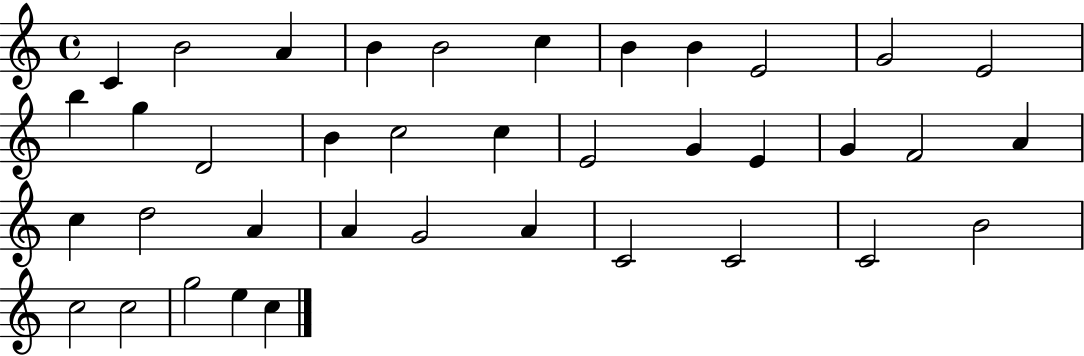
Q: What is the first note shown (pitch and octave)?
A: C4